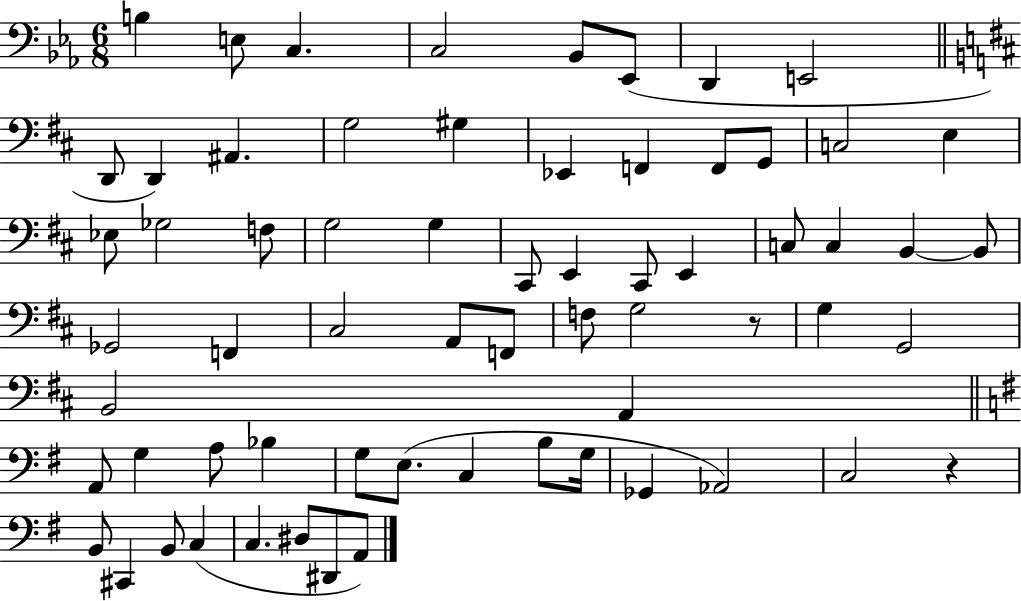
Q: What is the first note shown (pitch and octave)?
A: B3